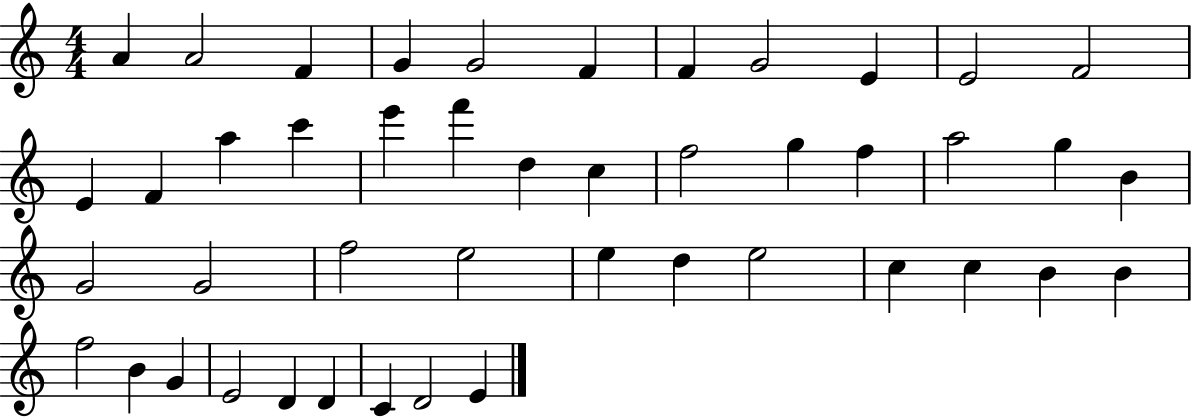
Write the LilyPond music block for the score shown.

{
  \clef treble
  \numericTimeSignature
  \time 4/4
  \key c \major
  a'4 a'2 f'4 | g'4 g'2 f'4 | f'4 g'2 e'4 | e'2 f'2 | \break e'4 f'4 a''4 c'''4 | e'''4 f'''4 d''4 c''4 | f''2 g''4 f''4 | a''2 g''4 b'4 | \break g'2 g'2 | f''2 e''2 | e''4 d''4 e''2 | c''4 c''4 b'4 b'4 | \break f''2 b'4 g'4 | e'2 d'4 d'4 | c'4 d'2 e'4 | \bar "|."
}